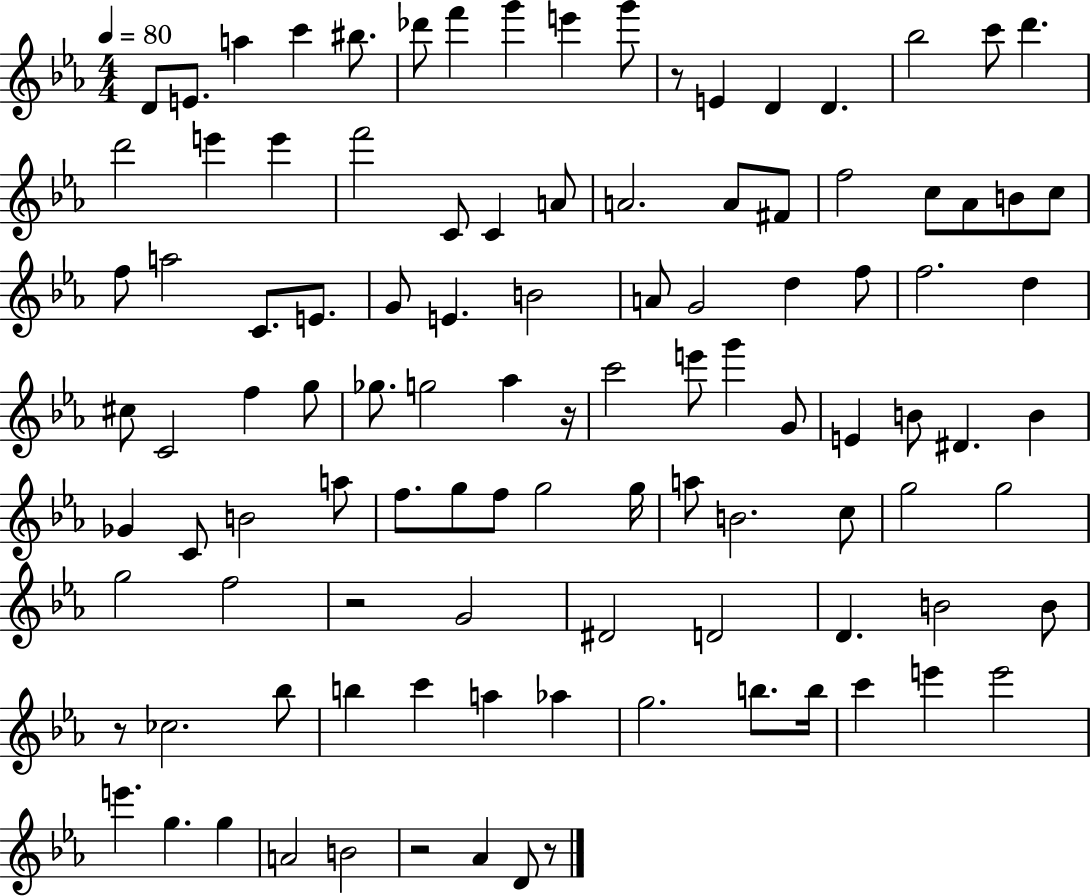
{
  \clef treble
  \numericTimeSignature
  \time 4/4
  \key ees \major
  \tempo 4 = 80
  d'8 e'8. a''4 c'''4 bis''8. | des'''8 f'''4 g'''4 e'''4 g'''8 | r8 e'4 d'4 d'4. | bes''2 c'''8 d'''4. | \break d'''2 e'''4 e'''4 | f'''2 c'8 c'4 a'8 | a'2. a'8 fis'8 | f''2 c''8 aes'8 b'8 c''8 | \break f''8 a''2 c'8. e'8. | g'8 e'4. b'2 | a'8 g'2 d''4 f''8 | f''2. d''4 | \break cis''8 c'2 f''4 g''8 | ges''8. g''2 aes''4 r16 | c'''2 e'''8 g'''4 g'8 | e'4 b'8 dis'4. b'4 | \break ges'4 c'8 b'2 a''8 | f''8. g''8 f''8 g''2 g''16 | a''8 b'2. c''8 | g''2 g''2 | \break g''2 f''2 | r2 g'2 | dis'2 d'2 | d'4. b'2 b'8 | \break r8 ces''2. bes''8 | b''4 c'''4 a''4 aes''4 | g''2. b''8. b''16 | c'''4 e'''4 e'''2 | \break e'''4. g''4. g''4 | a'2 b'2 | r2 aes'4 d'8 r8 | \bar "|."
}